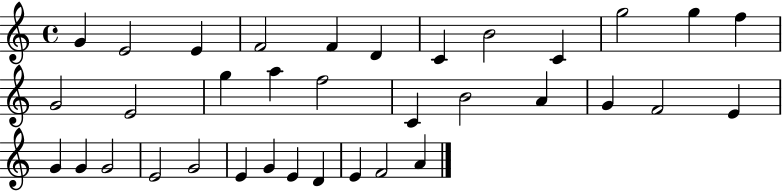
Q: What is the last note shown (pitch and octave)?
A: A4